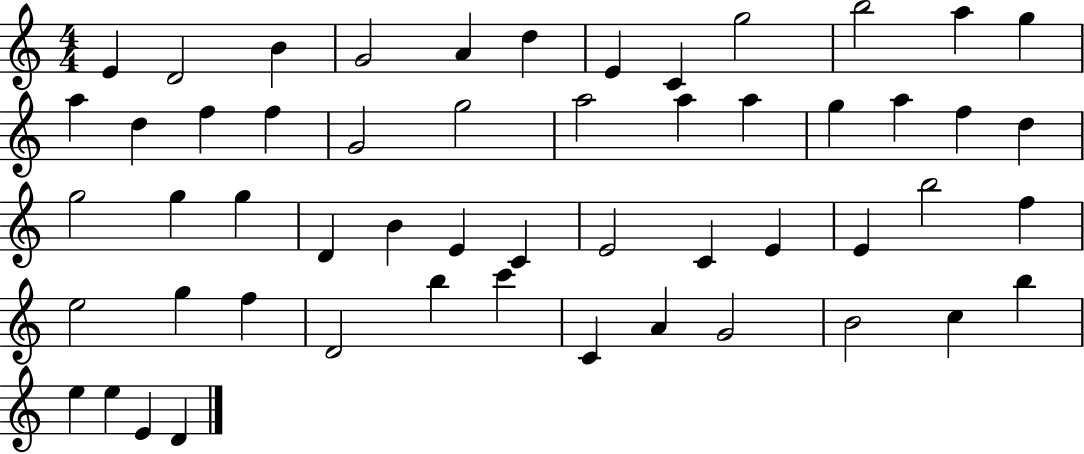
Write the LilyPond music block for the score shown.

{
  \clef treble
  \numericTimeSignature
  \time 4/4
  \key c \major
  e'4 d'2 b'4 | g'2 a'4 d''4 | e'4 c'4 g''2 | b''2 a''4 g''4 | \break a''4 d''4 f''4 f''4 | g'2 g''2 | a''2 a''4 a''4 | g''4 a''4 f''4 d''4 | \break g''2 g''4 g''4 | d'4 b'4 e'4 c'4 | e'2 c'4 e'4 | e'4 b''2 f''4 | \break e''2 g''4 f''4 | d'2 b''4 c'''4 | c'4 a'4 g'2 | b'2 c''4 b''4 | \break e''4 e''4 e'4 d'4 | \bar "|."
}